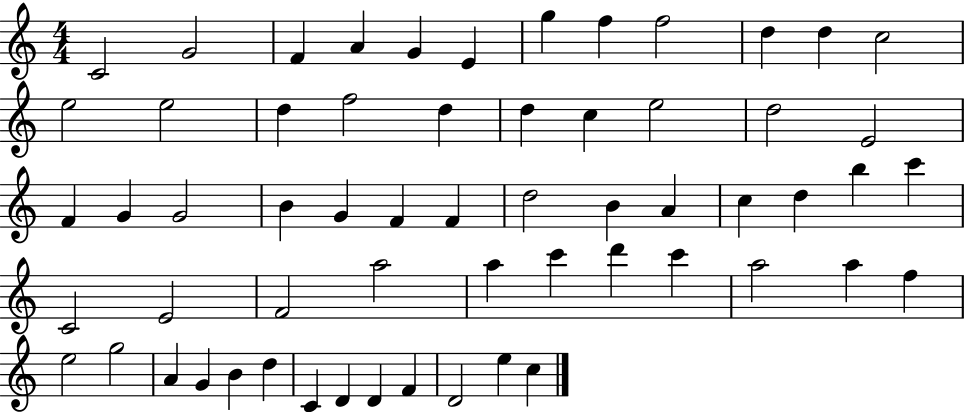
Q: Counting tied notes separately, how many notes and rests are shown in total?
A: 60